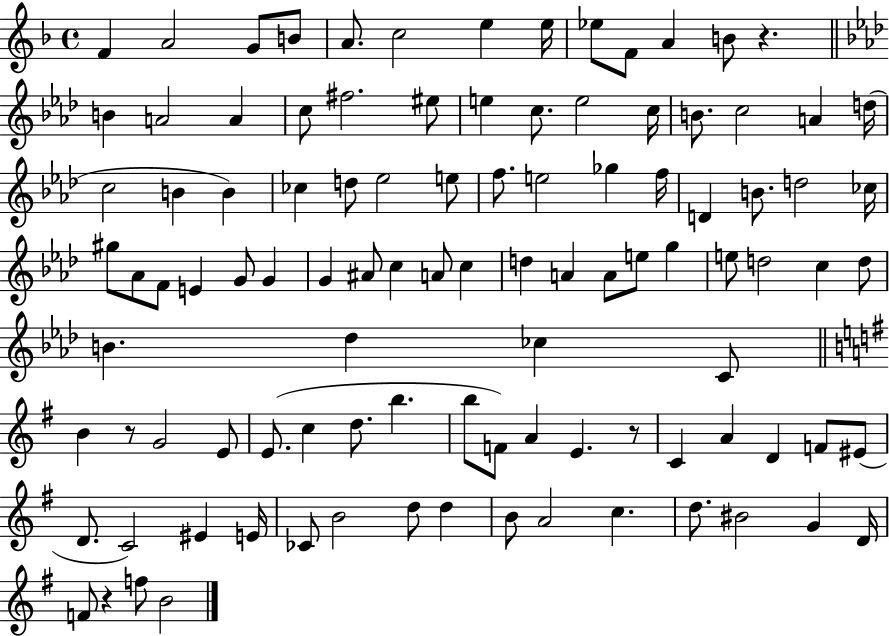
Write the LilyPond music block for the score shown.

{
  \clef treble
  \time 4/4
  \defaultTimeSignature
  \key f \major
  f'4 a'2 g'8 b'8 | a'8. c''2 e''4 e''16 | ees''8 f'8 a'4 b'8 r4. | \bar "||" \break \key aes \major b'4 a'2 a'4 | c''8 fis''2. eis''8 | e''4 c''8. e''2 c''16 | b'8. c''2 a'4 d''16( | \break c''2 b'4 b'4) | ces''4 d''8 ees''2 e''8 | f''8. e''2 ges''4 f''16 | d'4 b'8. d''2 ces''16 | \break gis''8 aes'8 f'8 e'4 g'8 g'4 | g'4 ais'8 c''4 a'8 c''4 | d''4 a'4 a'8 e''8 g''4 | e''8 d''2 c''4 d''8 | \break b'4. des''4 ces''4 c'8 | \bar "||" \break \key e \minor b'4 r8 g'2 e'8 | e'8.( c''4 d''8. b''4. | b''8 f'8) a'4 e'4. r8 | c'4 a'4 d'4 f'8 eis'8( | \break d'8. c'2) eis'4 e'16 | ces'8 b'2 d''8 d''4 | b'8 a'2 c''4. | d''8. bis'2 g'4 d'16 | \break f'8 r4 f''8 b'2 | \bar "|."
}